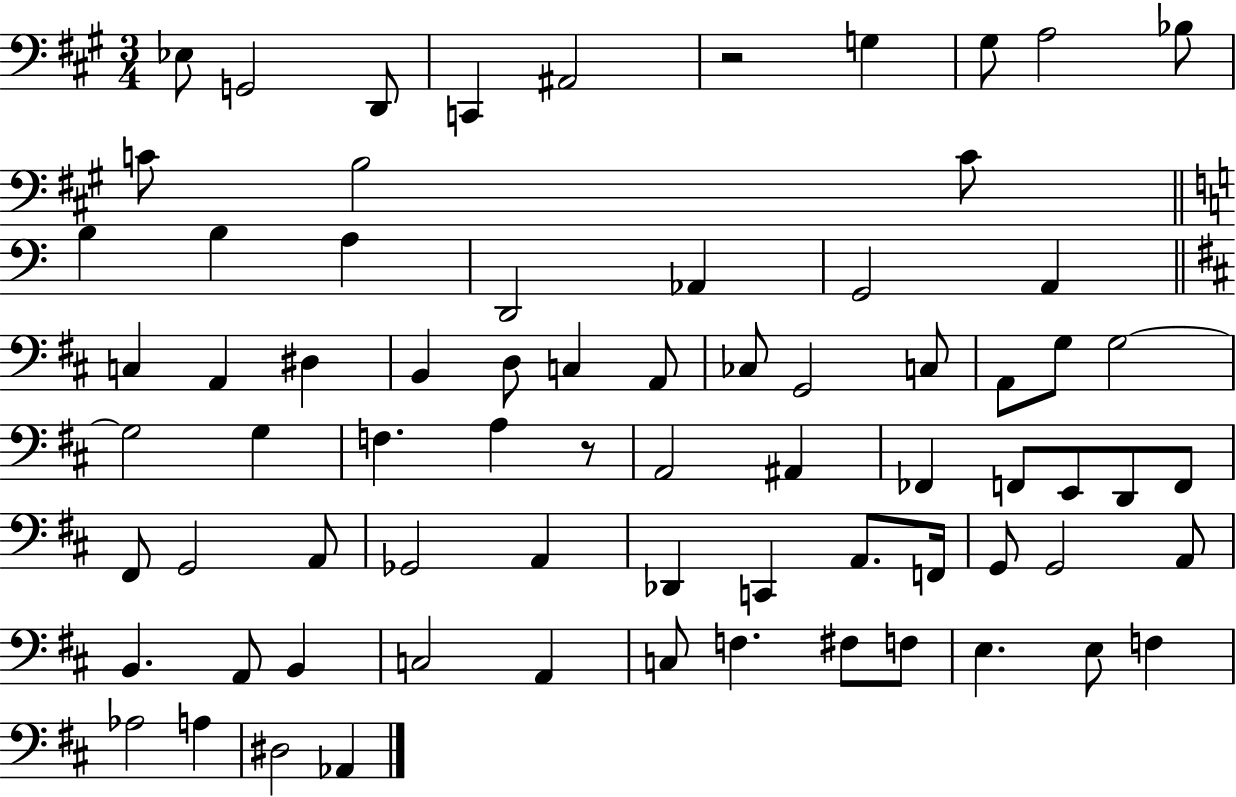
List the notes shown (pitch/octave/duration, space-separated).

Eb3/e G2/h D2/e C2/q A#2/h R/h G3/q G#3/e A3/h Bb3/e C4/e B3/h C4/e B3/q B3/q A3/q D2/h Ab2/q G2/h A2/q C3/q A2/q D#3/q B2/q D3/e C3/q A2/e Cb3/e G2/h C3/e A2/e G3/e G3/h G3/h G3/q F3/q. A3/q R/e A2/h A#2/q Fb2/q F2/e E2/e D2/e F2/e F#2/e G2/h A2/e Gb2/h A2/q Db2/q C2/q A2/e. F2/s G2/e G2/h A2/e B2/q. A2/e B2/q C3/h A2/q C3/e F3/q. F#3/e F3/e E3/q. E3/e F3/q Ab3/h A3/q D#3/h Ab2/q